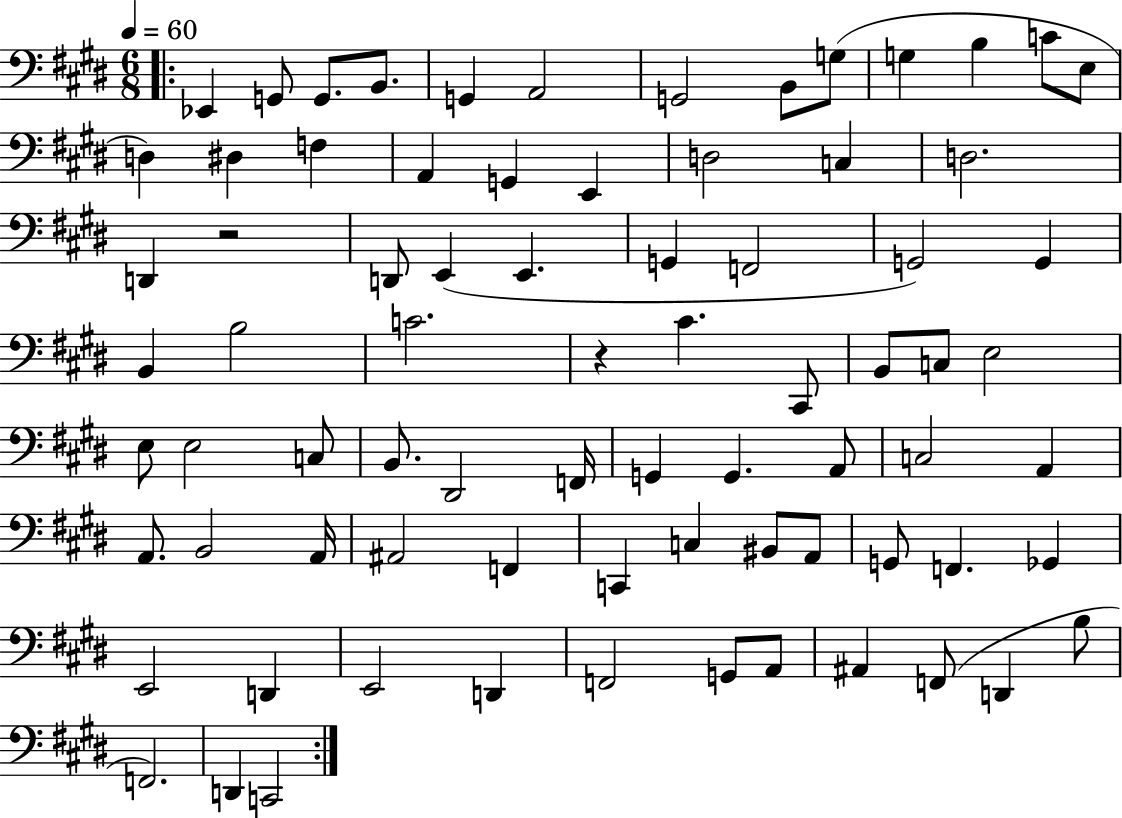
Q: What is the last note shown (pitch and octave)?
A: C2